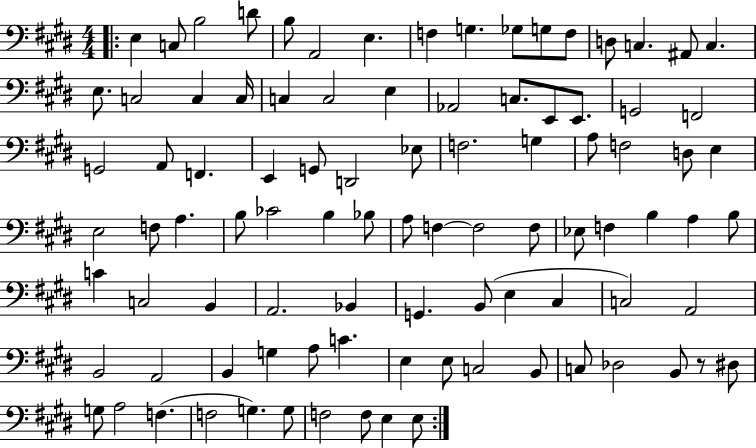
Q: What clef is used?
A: bass